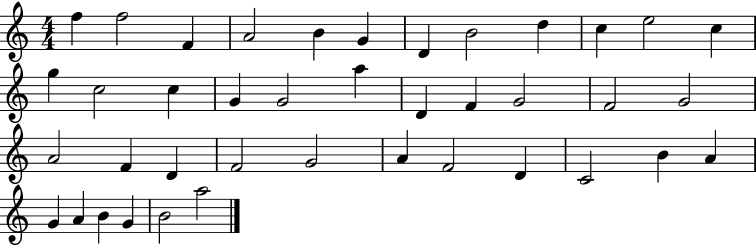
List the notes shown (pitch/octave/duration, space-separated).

F5/q F5/h F4/q A4/h B4/q G4/q D4/q B4/h D5/q C5/q E5/h C5/q G5/q C5/h C5/q G4/q G4/h A5/q D4/q F4/q G4/h F4/h G4/h A4/h F4/q D4/q F4/h G4/h A4/q F4/h D4/q C4/h B4/q A4/q G4/q A4/q B4/q G4/q B4/h A5/h